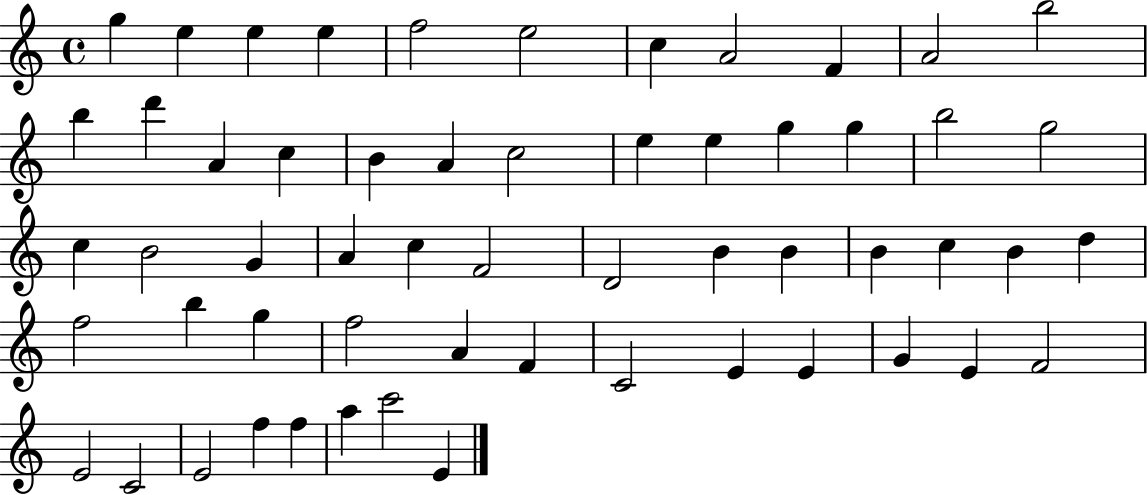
X:1
T:
M:C
L:1/8
K:C
g2 e2 e2 e2 | f4 e4 | c2 A4 F2 | A4 b4 |
b2 d'2 A2 c2 | B2 A2 c4 | e2 e2 g2 g2 | b4 g4 |
c2 B4 G2 | A2 c2 F4 | D4 B2 B2 | B2 c2 B2 d2 |
f4 b2 g2 | f4 A2 F2 | C4 E2 E2 | G2 E2 F4 |
E4 C4 | E4 f2 f2 | a2 c'4 E2 |]